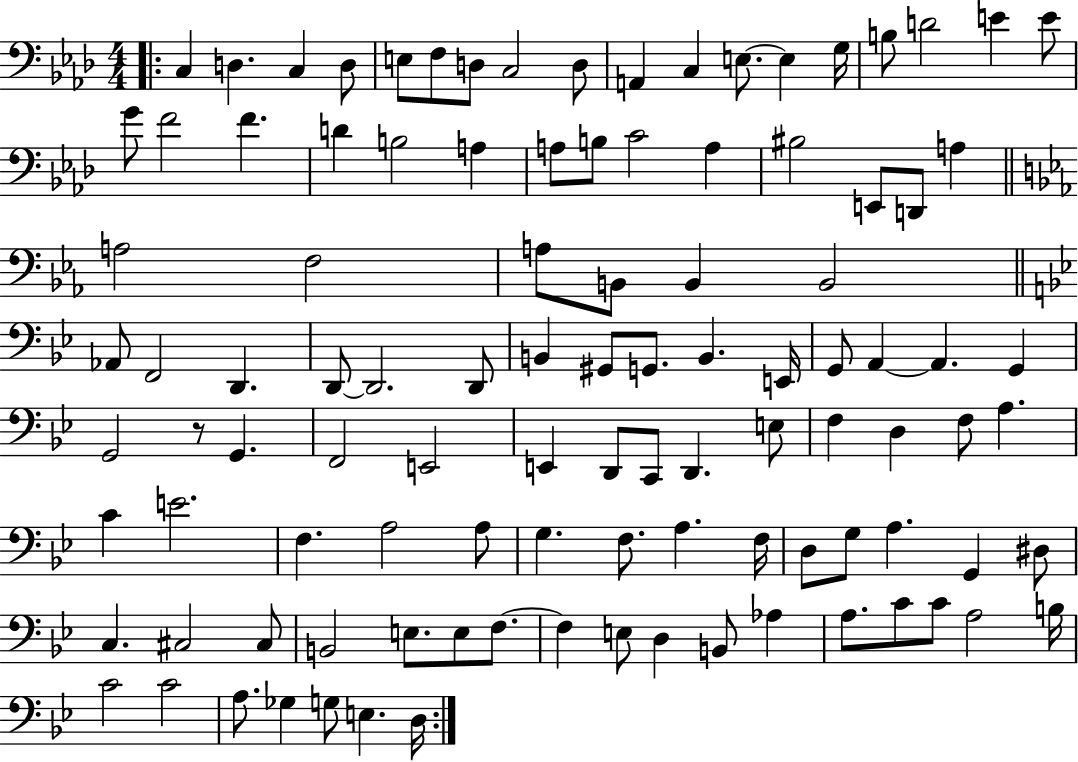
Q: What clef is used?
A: bass